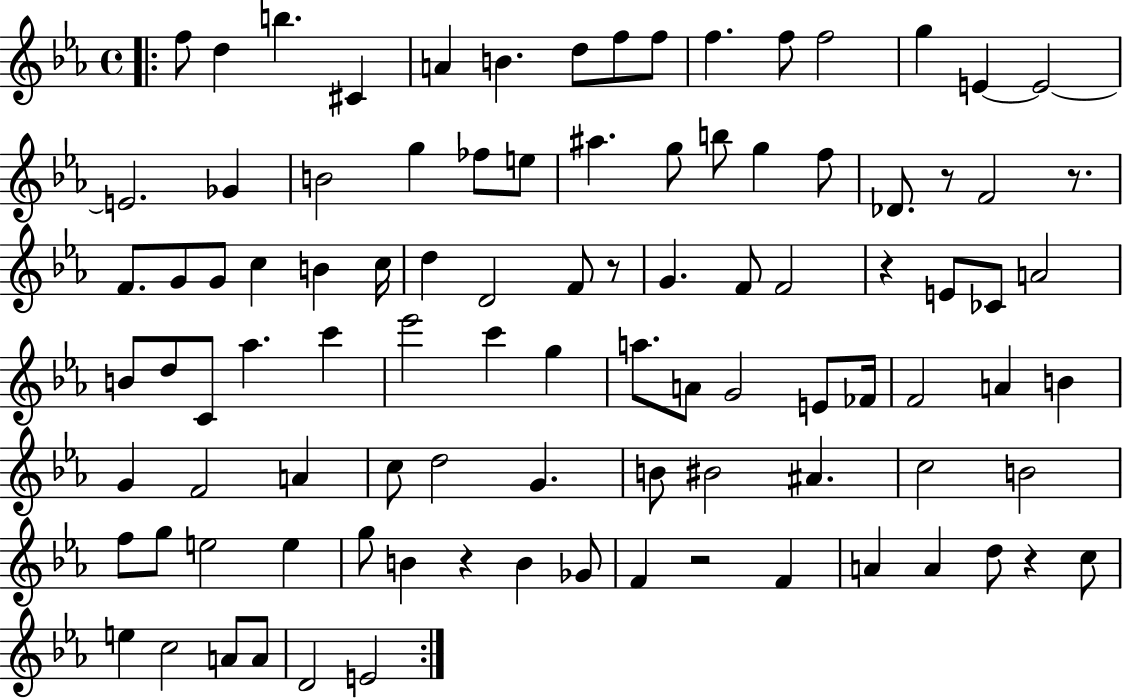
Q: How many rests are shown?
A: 7